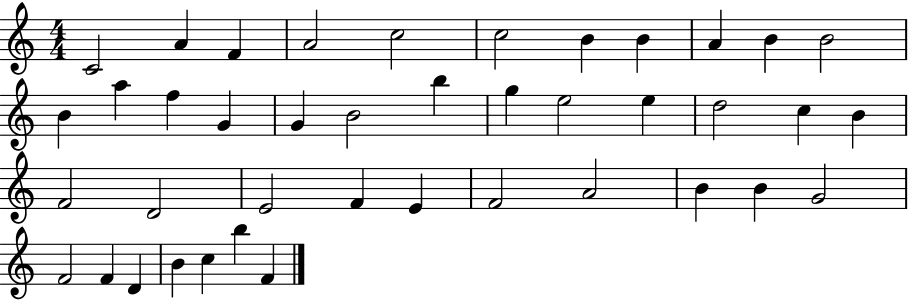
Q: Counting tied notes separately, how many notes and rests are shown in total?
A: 41